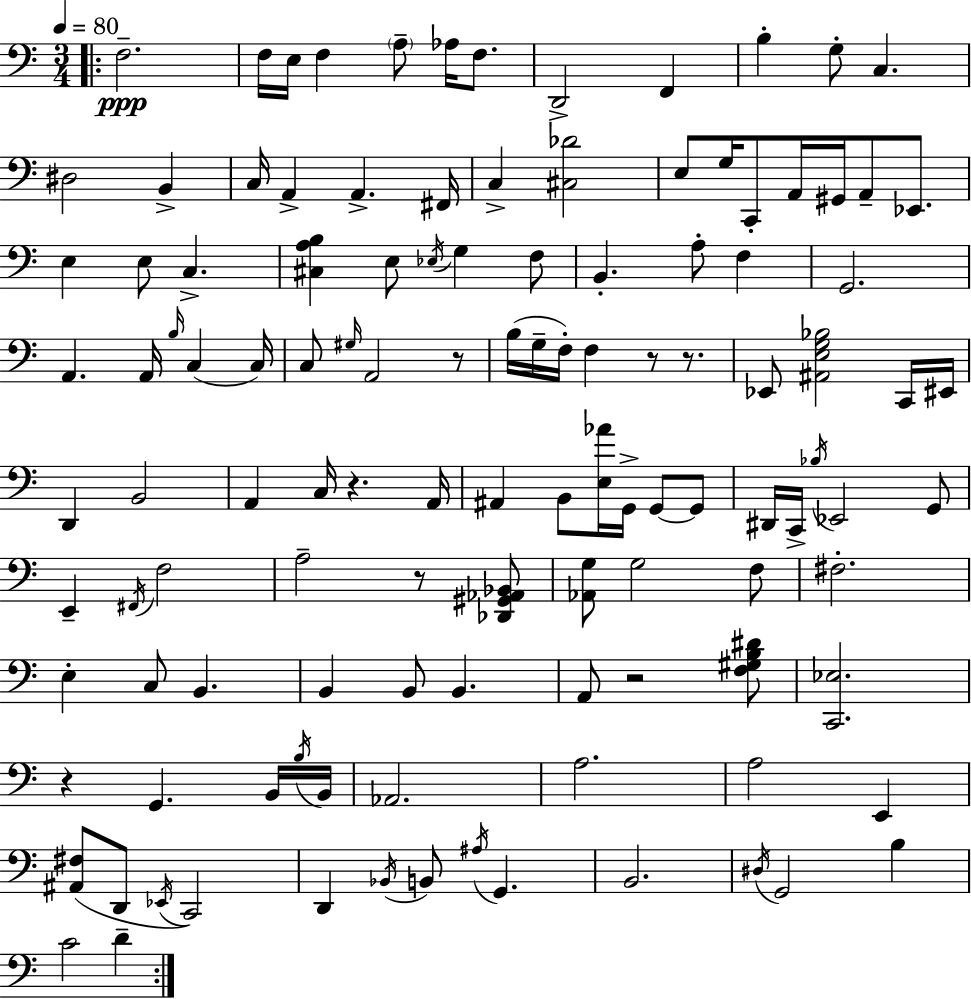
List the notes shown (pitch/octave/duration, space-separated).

F3/h. F3/s E3/s F3/q A3/e Ab3/s F3/e. D2/h F2/q B3/q G3/e C3/q. D#3/h B2/q C3/s A2/q A2/q. F#2/s C3/q [C#3,Db4]/h E3/e G3/s C2/e A2/s G#2/s A2/e Eb2/e. E3/q E3/e C3/q. [C#3,A3,B3]/q E3/e {Eb3/s} G3/q F3/e B2/q. A3/e F3/q G2/h. A2/q. A2/s {B3/s} C3/q C3/s C3/e {G#3/s} A2/h R/e B3/s G3/s F3/s F3/q R/e R/e. Eb2/e [A#2,E3,G3,Bb3]/h C2/s E#2/s D2/q B2/h A2/q C3/s R/q. A2/s A#2/q B2/e [E3,Ab4]/s G2/s G2/e G2/e D#2/s C2/s {Bb3/s} Eb2/h G2/e E2/q {F#2/s} F3/h A3/h R/e [Db2,G#2,Ab2,Bb2]/e [Ab2,G3]/e G3/h F3/e F#3/h. E3/q C3/e B2/q. B2/q B2/e B2/q. A2/e R/h [F3,G#3,B3,D#4]/e [C2,Eb3]/h. R/q G2/q. B2/s {B3/s} B2/s Ab2/h. A3/h. A3/h E2/q [A#2,F#3]/e D2/e {Eb2/s} C2/h D2/q {Bb2/s} B2/e {A#3/s} G2/q. B2/h. {D#3/s} G2/h B3/q C4/h D4/q